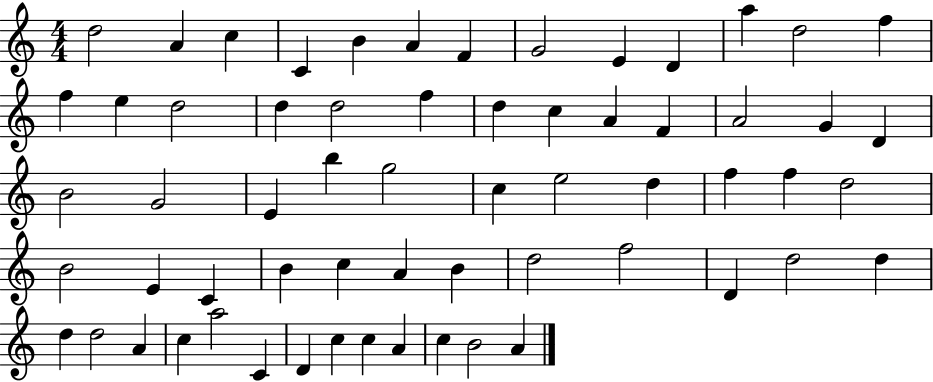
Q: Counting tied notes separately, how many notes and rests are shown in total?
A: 62